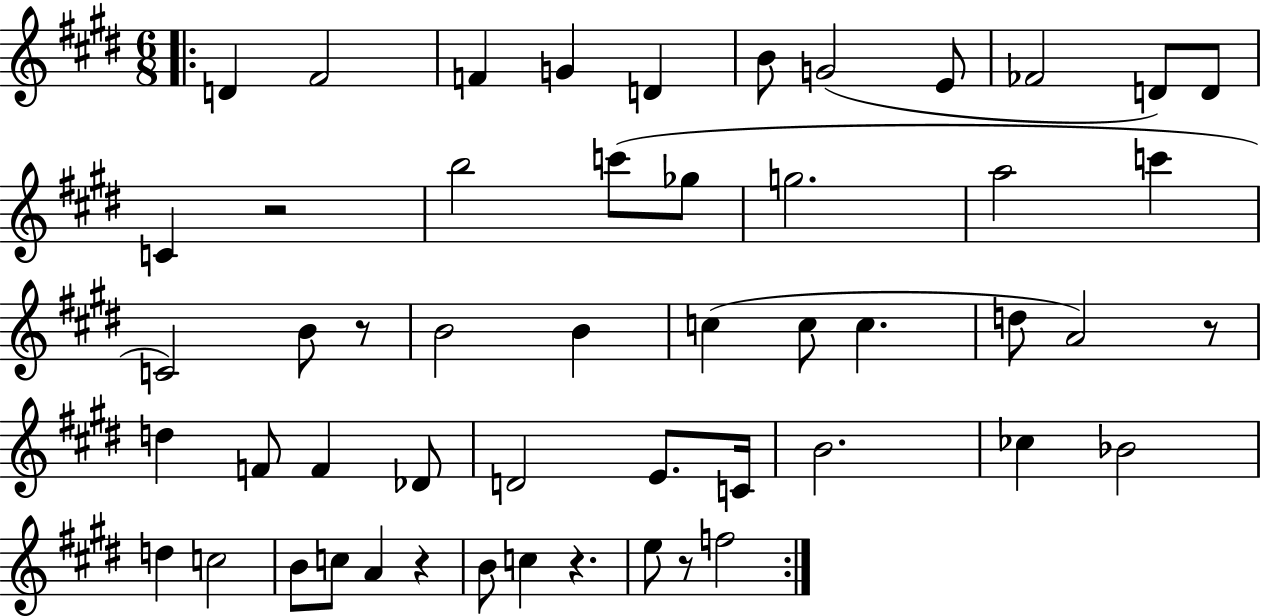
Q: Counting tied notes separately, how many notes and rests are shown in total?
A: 52